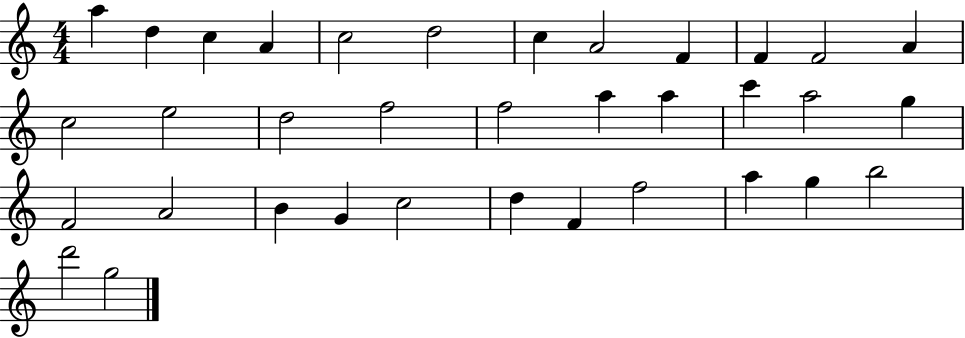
A5/q D5/q C5/q A4/q C5/h D5/h C5/q A4/h F4/q F4/q F4/h A4/q C5/h E5/h D5/h F5/h F5/h A5/q A5/q C6/q A5/h G5/q F4/h A4/h B4/q G4/q C5/h D5/q F4/q F5/h A5/q G5/q B5/h D6/h G5/h